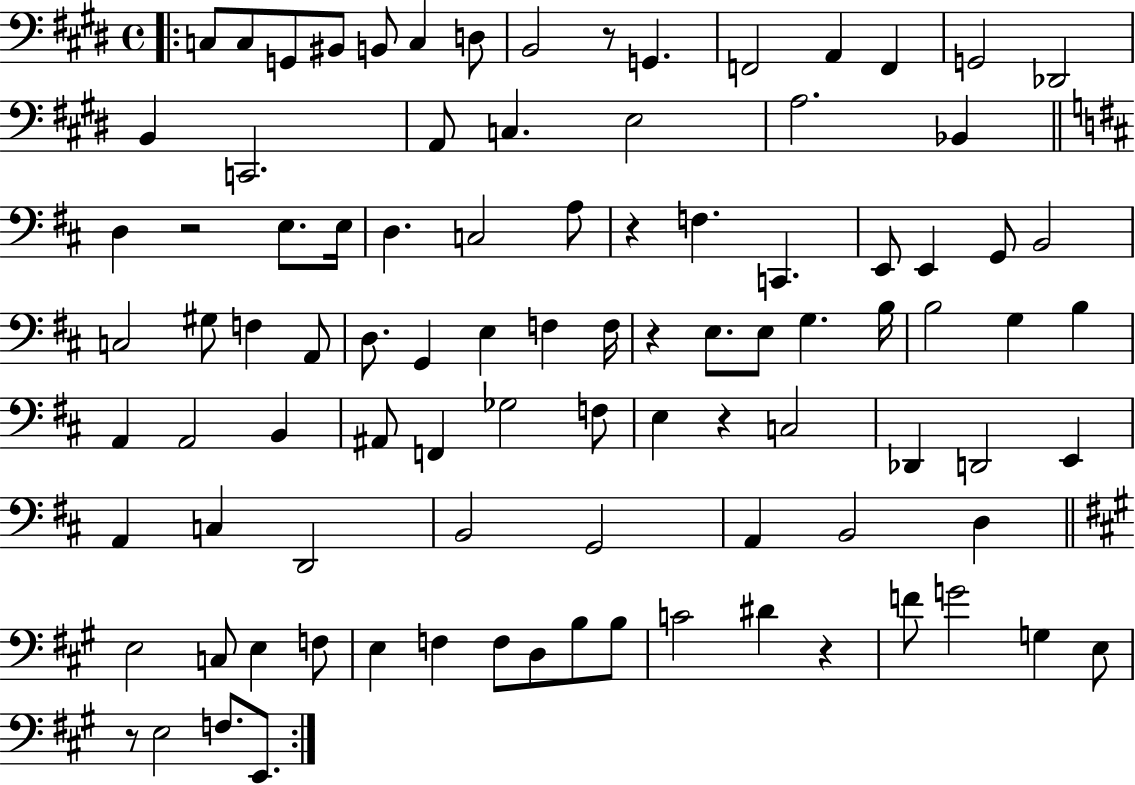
X:1
T:
M:C
L:1/8
K:E clef=bass
|: =C, =C, =G,, ^B,, =B,, =C,2 =D, | B,,4 z =G,,3 | =F,,4 A,,2 =F,,2 | =G,,4 _D,,4 |
B,,2 =C,,6 | A,, =C,3 E,4 | A,6 _B,,2 ||
K:D clef=bass
D,2 z4 E,3/2 E,/2 | D,3 =C,4 A, | z2 =F,3 =C,,3 | E,, E,,2 G,, B,,4 |
=C,4 ^G, =F,2 A,, | D,3/2 G,,2 E,2 =F,2 =F,/2 | z2 E,3/2 E, G,3 B,/2 | B,4 G,2 B,2 |
A,,2 A,,4 B,,2 | ^A,, =F,,2 _G,4 =F, | E,2 z2 =C,4 | _D,,2 =D,,4 E,,2 |
A,,2 =C,2 D,,4 | B,,4 G,,4 | A,,2 B,,4 D,2 ||
K:A clef=bass
E,4 =C, E,2 =F, | E,2 =F,2 =F, D, B, B, | =C4 ^D2 z2 | =F =G4 =G,2 E, |
z E,4 =F,3/2 E,,3/2 :|